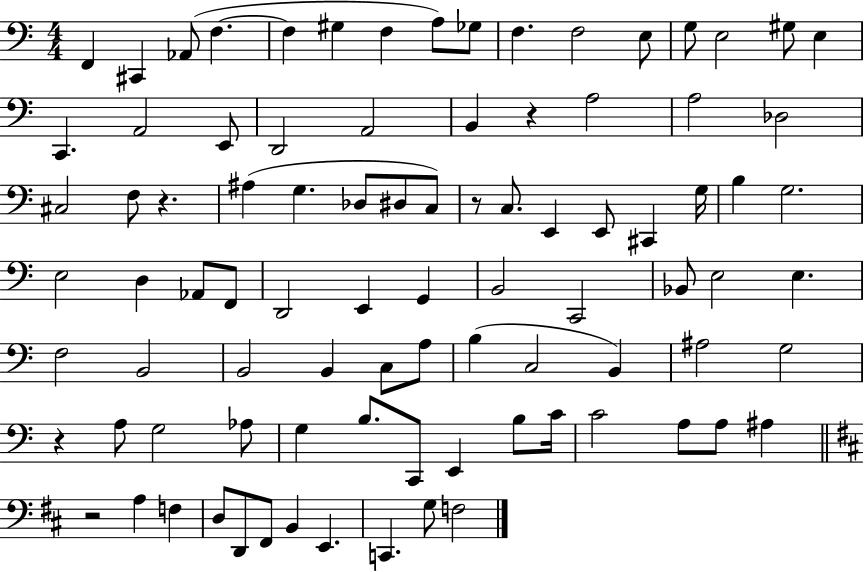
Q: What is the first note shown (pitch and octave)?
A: F2